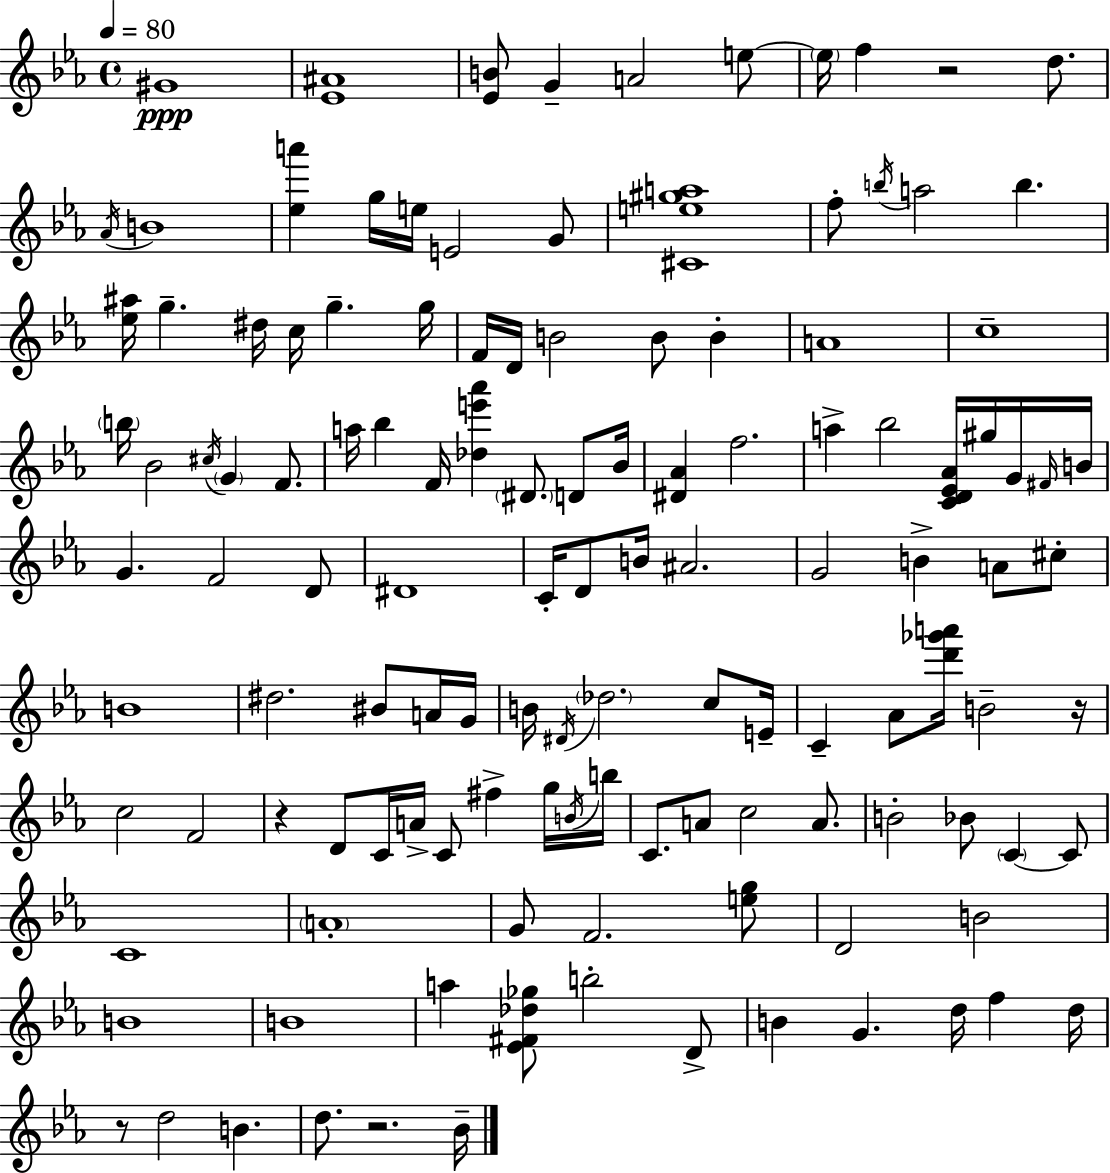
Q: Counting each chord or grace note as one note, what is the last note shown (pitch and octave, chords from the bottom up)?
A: Bb4